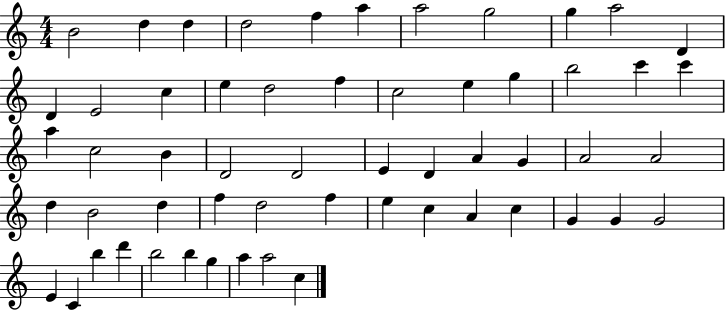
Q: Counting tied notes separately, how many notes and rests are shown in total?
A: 57